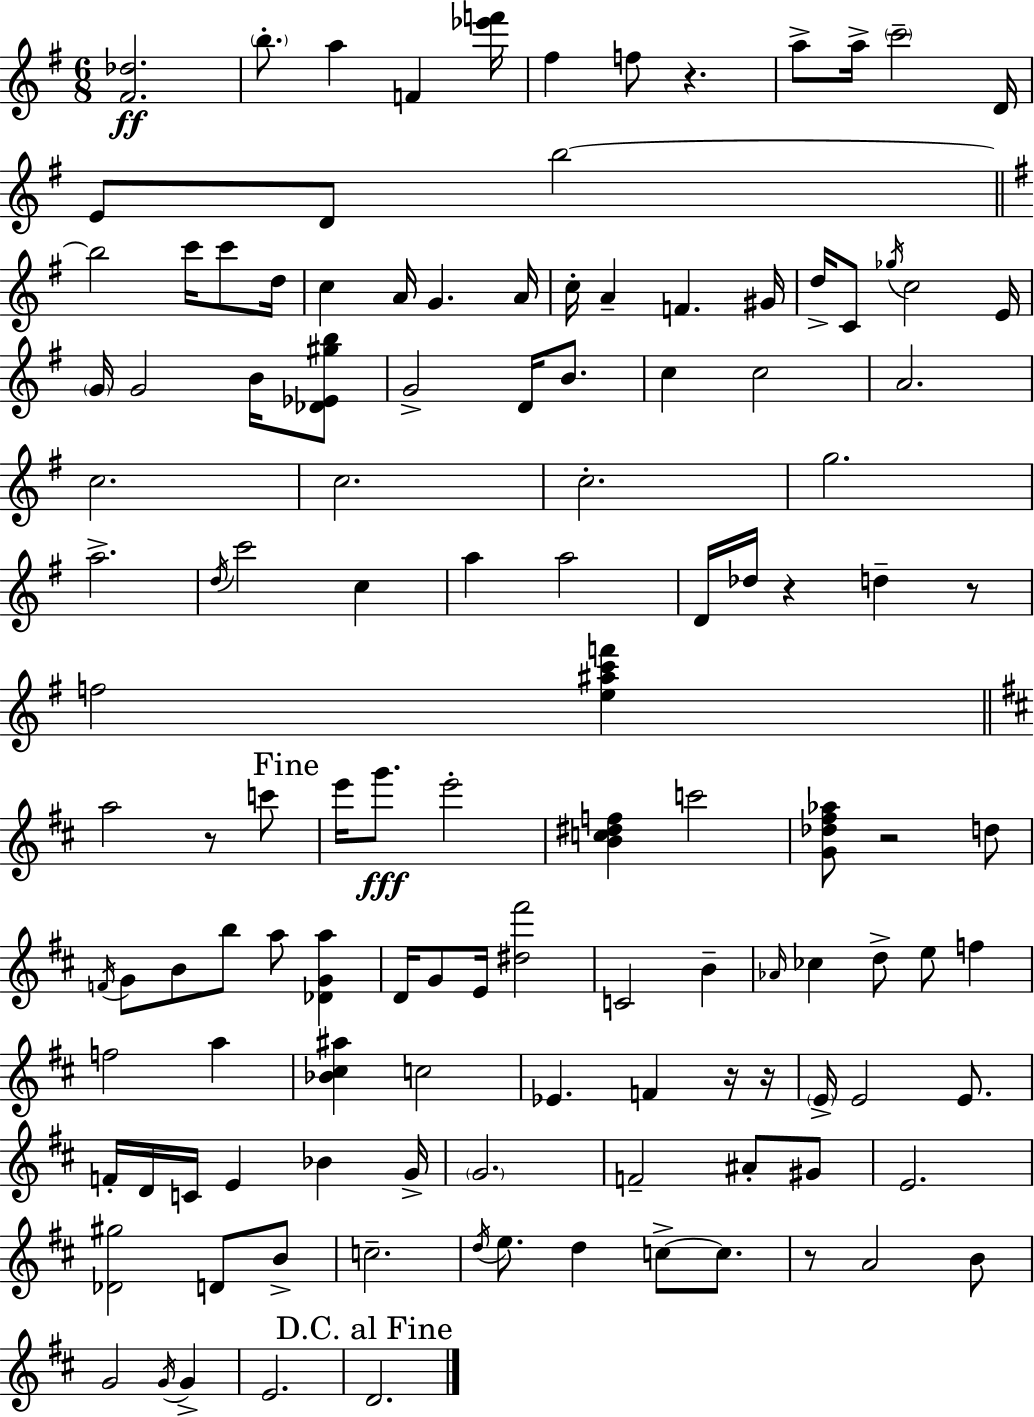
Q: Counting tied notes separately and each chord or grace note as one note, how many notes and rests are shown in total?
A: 126